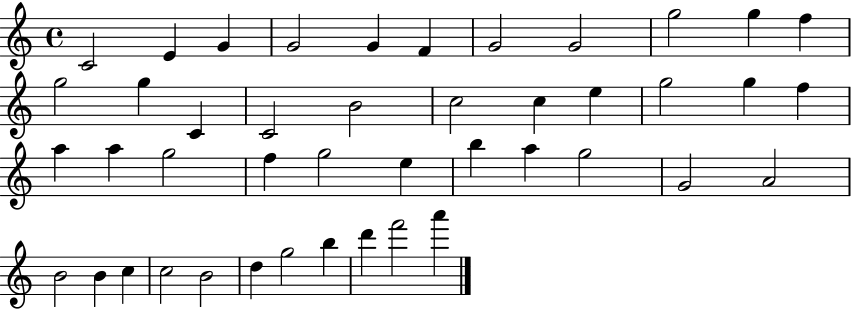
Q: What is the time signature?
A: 4/4